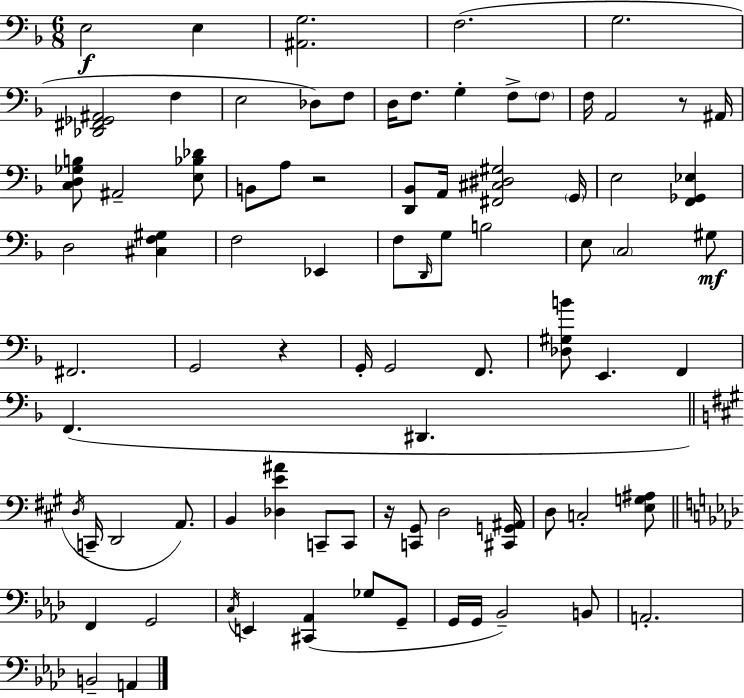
E3/h E3/q [A#2,G3]/h. F3/h. G3/h. [Db2,F#2,Gb2,A#2]/h F3/q E3/h Db3/e F3/e D3/s F3/e. G3/q F3/e F3/e F3/s A2/h R/e A#2/s [C3,D3,Gb3,B3]/e A#2/h [E3,Bb3,Db4]/e B2/e A3/e R/h [D2,Bb2]/e A2/s [F#2,C#3,D#3,G#3]/h G2/s E3/h [F2,Gb2,Eb3]/q D3/h [C#3,F3,G#3]/q F3/h Eb2/q F3/e {D2/s} G3/e B3/h E3/e C3/h G#3/e F#2/h. G2/h R/q G2/s G2/h F2/e. [Db3,G#3,B4]/e E2/q. F2/q F2/q. D#2/q. {D3/s} C2/s D2/h A2/e. B2/q [Db3,E4,A#4]/q C2/e C2/e R/s [C2,G#2]/e D3/h [C#2,G2,A#2]/s D3/e C3/h [E3,G3,A#3]/e F2/q G2/h {C3/s} E2/q [C#2,Ab2]/q Gb3/e G2/e G2/s G2/s Bb2/h B2/e A2/h. B2/h A2/q